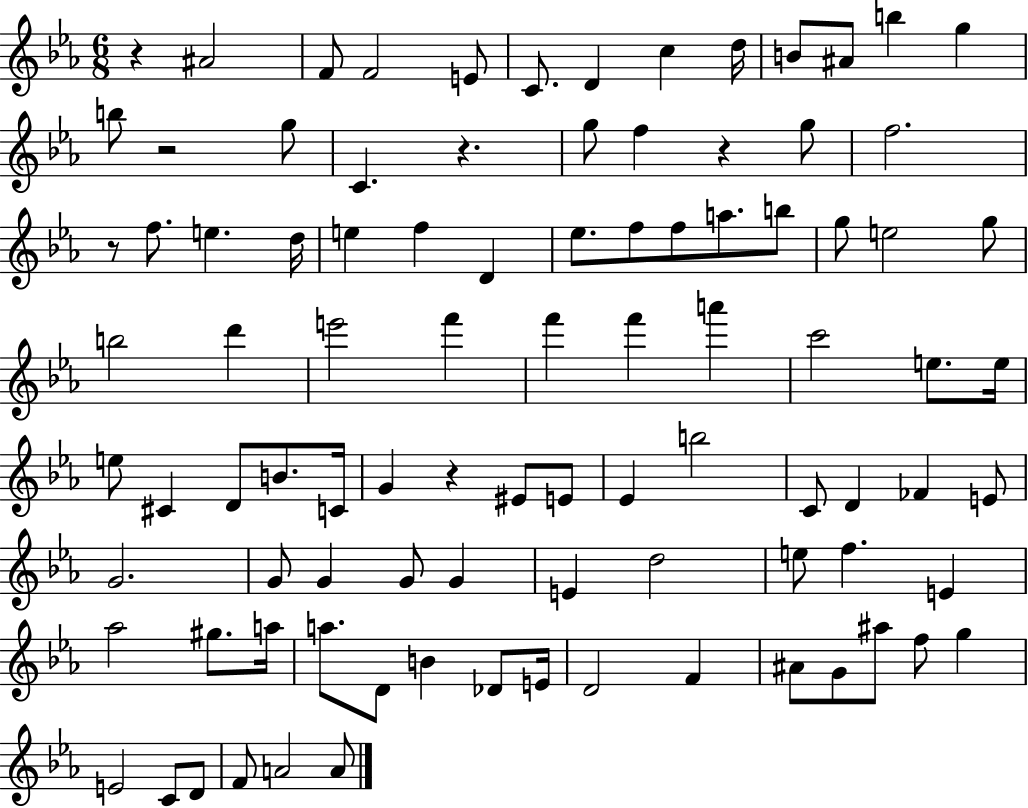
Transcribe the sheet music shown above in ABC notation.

X:1
T:
M:6/8
L:1/8
K:Eb
z2 ^A4 | F F4 =E | C3/2 D2 c2 d/2 | =B ^A =b2 g2 |
=b z4 g | C3 z3 | g f2 z2 g | f6 |
z f3/2 =e3 d/2 | =e2 f2 D2 | e3/2 f f =a3/2 =b | g =e4 g |
=b4 d'2 | =e'4 f'2 | f'2 f'2 =a'2 | c'4 =e3/2 =e/2 |
=e ^C2 D =B3/2 =C/2 | G2 z2 ^E =E | E2 =b4 | C D2 _F2 =E |
G6 | G G2 G G2 | =E2 d4 | =e f3 =E2 |
a4 ^g3/2 =a/2 | =a3/2 D =B2 _D =E/2 | D4 F2 | ^A G ^a f g2 |
=E4 C D | F =A4 =A |]